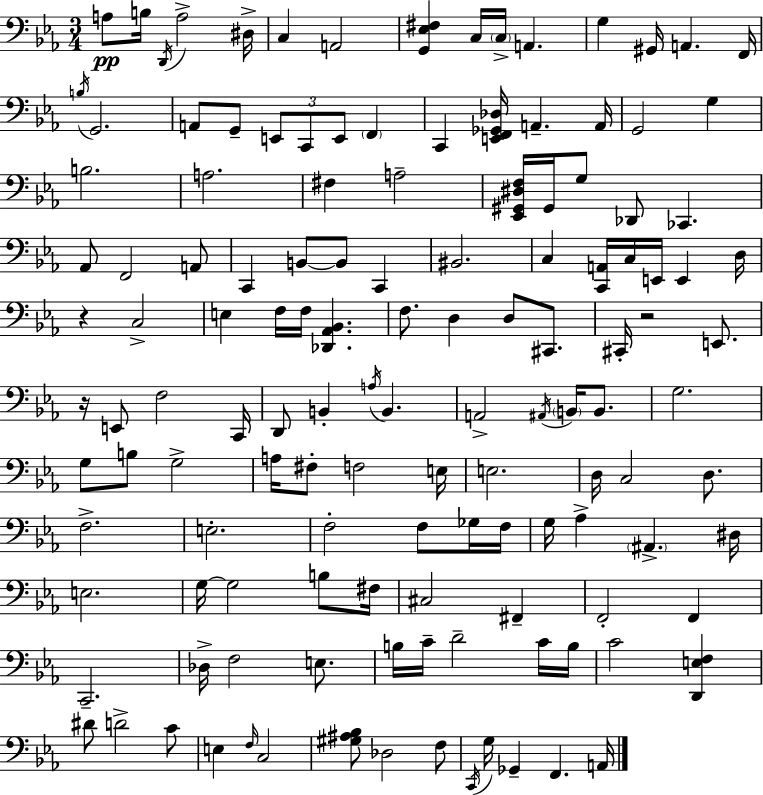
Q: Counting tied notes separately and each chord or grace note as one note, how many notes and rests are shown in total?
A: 133